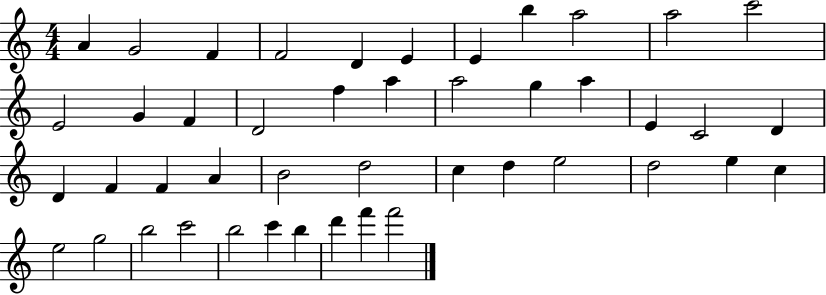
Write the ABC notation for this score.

X:1
T:
M:4/4
L:1/8
K:C
A2 G4 F2 | F4 D2 E2 | E2 b2 a4 | a4 c'4 |
E4 G2 F2 | D4 f2 a2 | a4 g2 a2 | E2 C4 D2 |
D2 F2 F2 A2 | B4 d4 | c2 d2 e4 | d4 e2 c2 |
e4 g4 | b4 c'4 | b4 c'2 b2 | d'2 f'2 f'4 |]